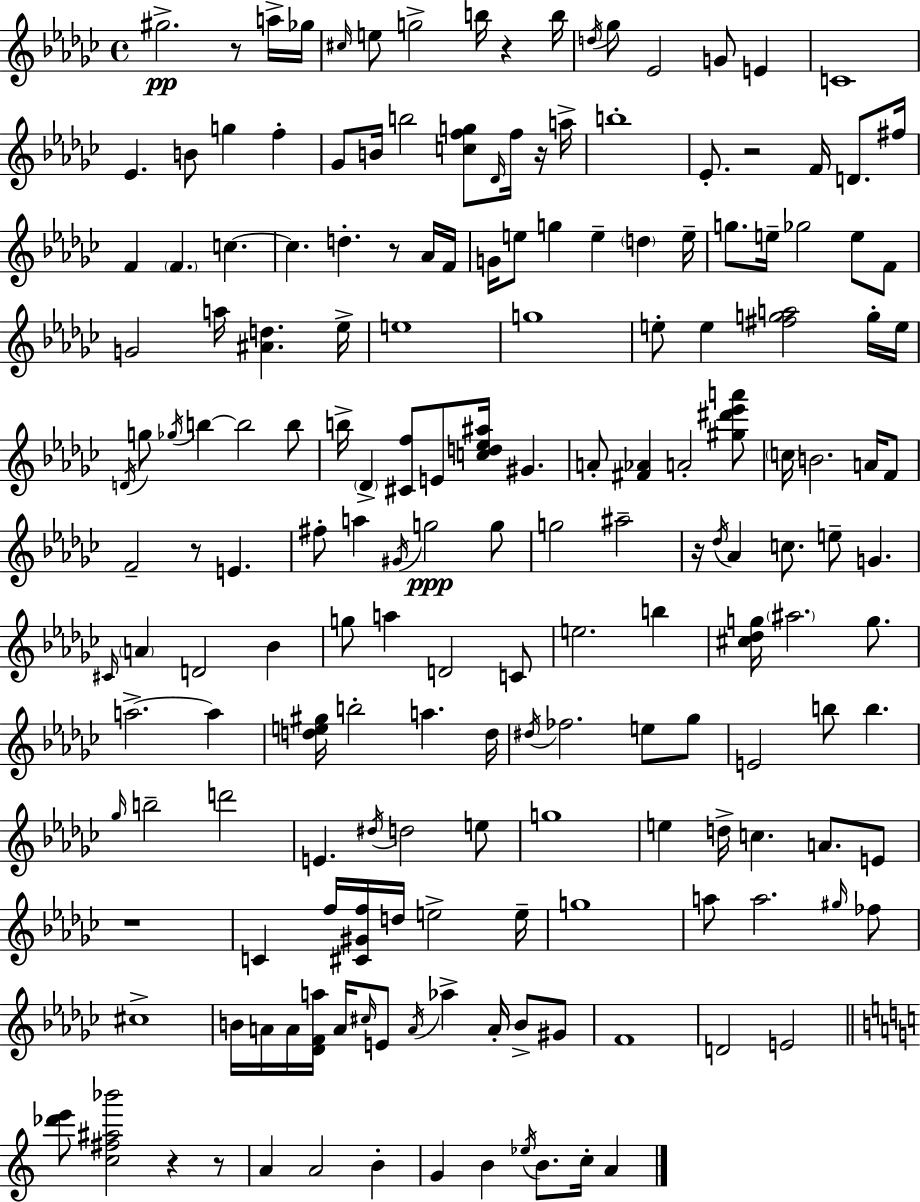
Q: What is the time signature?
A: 4/4